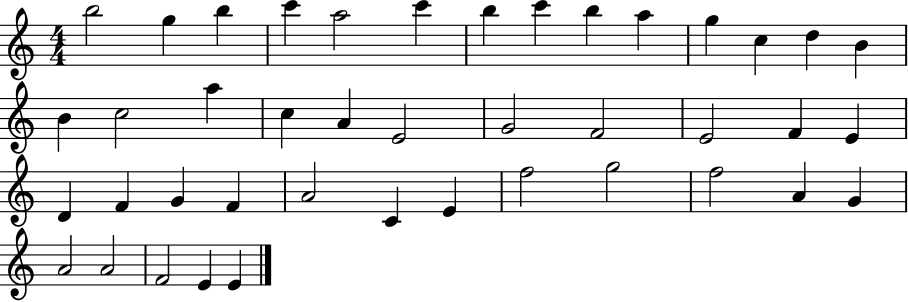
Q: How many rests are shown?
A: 0